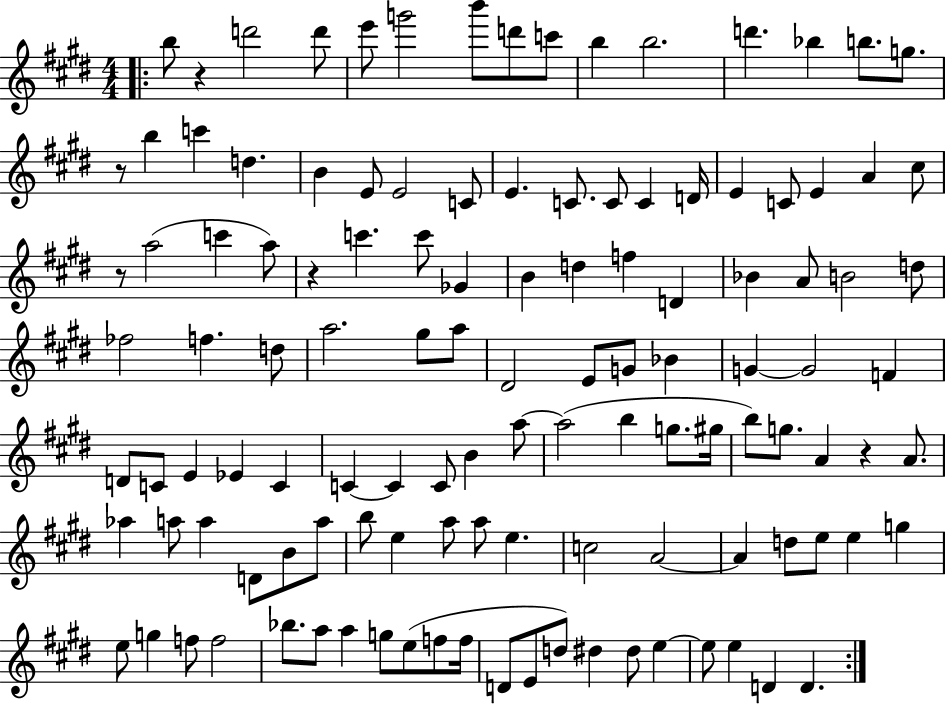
B5/e R/q D6/h D6/e E6/e G6/h B6/e D6/e C6/e B5/q B5/h. D6/q. Bb5/q B5/e. G5/e. R/e B5/q C6/q D5/q. B4/q E4/e E4/h C4/e E4/q. C4/e. C4/e C4/q D4/s E4/q C4/e E4/q A4/q C#5/e R/e A5/h C6/q A5/e R/q C6/q. C6/e Gb4/q B4/q D5/q F5/q D4/q Bb4/q A4/e B4/h D5/e Fb5/h F5/q. D5/e A5/h. G#5/e A5/e D#4/h E4/e G4/e Bb4/q G4/q G4/h F4/q D4/e C4/e E4/q Eb4/q C4/q C4/q C4/q C4/e B4/q A5/e A5/h B5/q G5/e. G#5/s B5/e G5/e. A4/q R/q A4/e. Ab5/q A5/e A5/q D4/e B4/e A5/e B5/e E5/q A5/e A5/e E5/q. C5/h A4/h A4/q D5/e E5/e E5/q G5/q E5/e G5/q F5/e F5/h Bb5/e. A5/e A5/q G5/e E5/e F5/e F5/s D4/e E4/e D5/e D#5/q D#5/e E5/q E5/e E5/q D4/q D4/q.